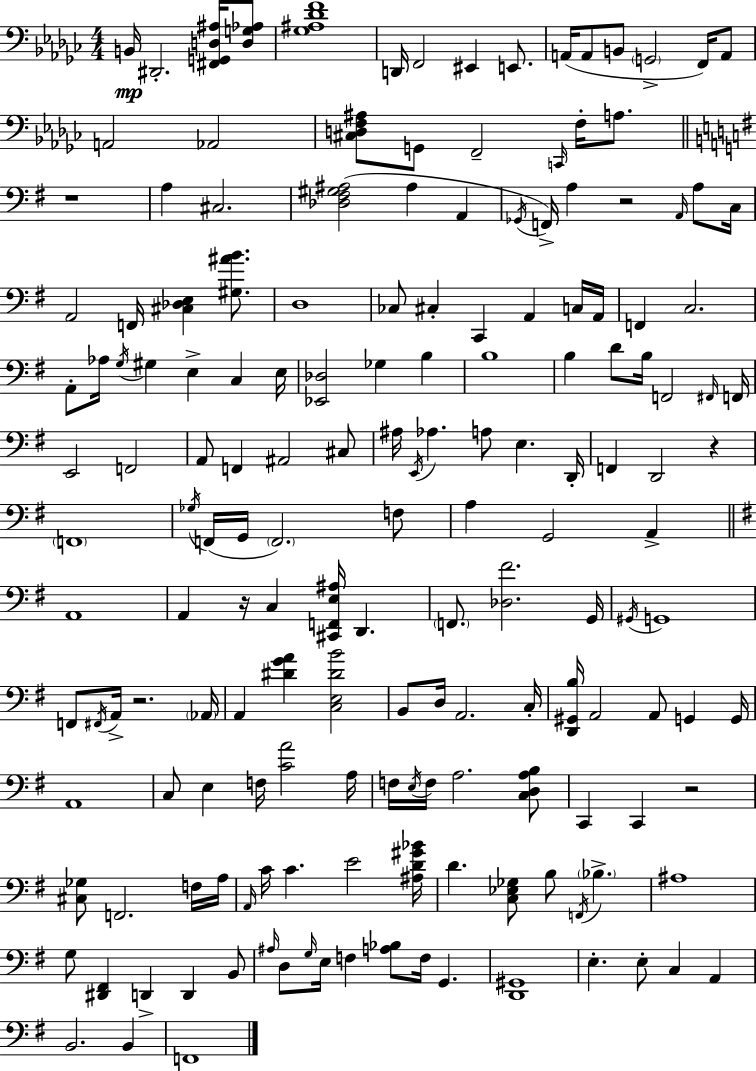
{
  \clef bass
  \numericTimeSignature
  \time 4/4
  \key ees \minor
  b,16\mp dis,2.-. <fis, g, d ais>16 <d g aes>8 | <ges ais des' f'>1 | d,16 f,2 eis,4 e,8. | a,16( a,8 b,8 \parenthesize g,2-> f,16) a,8 | \break a,2 aes,2 | <cis d f ais>8 g,8 f,2-- \grace { c,16 } f16-. a8. | \bar "||" \break \key g \major r1 | a4 cis2. | <des fis gis ais>2( ais4 a,4 | \acciaccatura { ges,16 }) f,16-> a4 r2 \grace { a,16 } a8 c16 | \break a,2 f,16 <cis des e>4 <gis ais' b'>8. | d1 | ces8 cis4-. c,4 a,4 c16 a,16 | f,4 c2. | \break a,8-. aes16 \acciaccatura { g16 } gis4 e4-> c4 e16 | <ees, des>2 ges4 b4 | b1 | b4 d'8 b16 f,2 \grace { fis,16 } f,16 | \break e,2 f,2 | a,8 f,4 ais,2 cis8 | ais16 \acciaccatura { e,16 } aes4. a8 e4. d,16-. | f,4 d,2 r4 | \break \parenthesize f,1 | \acciaccatura { ges16 } f,16( g,16 \parenthesize f,2.) f8 | a4 g,2 a,4-> | \bar "||" \break \key e \minor a,1 | a,4 r16 c4 <cis, f, e ais>16 d,4. | \parenthesize f,8. <des fis'>2. g,16 | \acciaccatura { gis,16 } g,1 | \break f,8 \acciaccatura { fis,16 } a,16-> r2. \parenthesize aes,16 | a,4 <dis' g' a'>4 <c e dis' b'>2 | b,8 d16 a,2. c16-. | <d, gis, b>16 a,2 a,8 g,4 g,16 | \break a,1 | c8 e4 f16 <c' a'>2 a16 | f16 \acciaccatura { e16 } f16 a2. <c d a b>8 | c,4 c,4 r2 | \break <cis ges>8 f,2. f16 a16 | \grace { a,16 } c'16 c'4. e'2 <ais d' gis' bes'>16 | d'4. <c ees ges>8 b8 \acciaccatura { f,16 } \parenthesize bes4.-> | ais1 | \break g8 <dis, fis,>4 d,4-> d,4 b,8 | \grace { ais16 } d8 \grace { g16 } e16 f4 <a bes>8 f16 g,4. | <d, gis,>1 | e4.-. e8-. c4 a,4 | \break b,2. b,4 | f,1 | \bar "|."
}